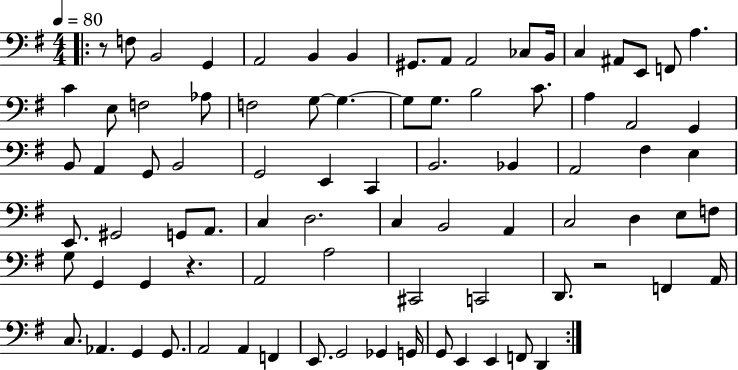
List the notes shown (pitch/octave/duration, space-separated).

R/e F3/e B2/h G2/q A2/h B2/q B2/q G#2/e. A2/e A2/h Cb3/e B2/s C3/q A#2/e E2/e F2/e A3/q. C4/q E3/e F3/h Ab3/e F3/h G3/e G3/q. G3/e G3/e. B3/h C4/e. A3/q A2/h G2/q B2/e A2/q G2/e B2/h G2/h E2/q C2/q B2/h. Bb2/q A2/h F#3/q E3/q E2/e. G#2/h G2/e A2/e. C3/q D3/h. C3/q B2/h A2/q C3/h D3/q E3/e F3/e G3/e G2/q G2/q R/q. A2/h A3/h C#2/h C2/h D2/e. R/h F2/q A2/s C3/e. Ab2/q. G2/q G2/e. A2/h A2/q F2/q E2/e. G2/h Gb2/q G2/s G2/e E2/q E2/q F2/e D2/q